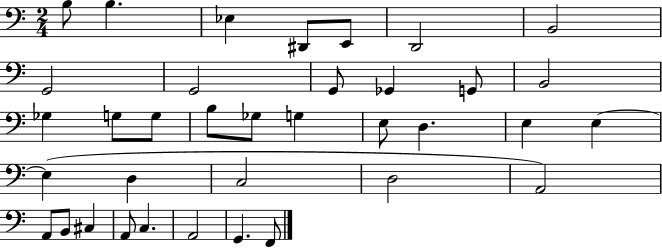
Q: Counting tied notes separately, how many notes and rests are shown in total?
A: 36